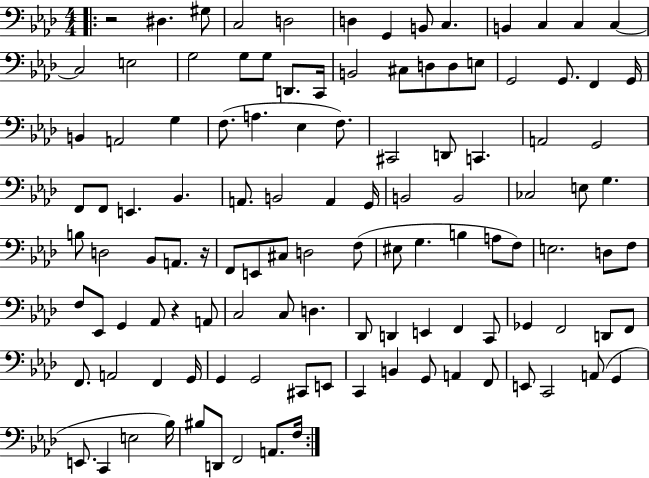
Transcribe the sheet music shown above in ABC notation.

X:1
T:
M:4/4
L:1/8
K:Ab clef=bass
|: z4 ^D,3 ^G, | C,4 =D,4 | =D,2 G,,2 =B,, C,3 | =B,,2 C,2 C,2 C,2- |
C,4 =E,4 | G,4 G, G, =D,,3/2 C,,/2 | =B,,4 ^C, =D, =D, =E, | G,,4 G,,3/2 F,,2 G,,/2 |
=B,,2 =A,,4 G,2 | (F,3/2 =A,3 E,2 F,3/2) | ^C,,4 =D,, =C,,3 | =A,,4 G,,4 |
F,, F,, =E,,3 B,,3 | =A,,3/2 =B,,4 =A,,2 G,,/2 | =B,,4 =B,,4 | _C,4 =E, G,3 |
=B, =D,4 _B,, =A,,3/2 z/2 | F,, =E,, ^C, =D,4 (F, | ^E, G,3 =B,2 =A, F,) | =E,6 =D, F, |
F, E,, G,,2 A,, z2 =A,, | C,4 C, =D,3 | D,, =D,,2 =E,,2 F,,2 C,, | _G,,2 F,,4 =D,, F,, |
F,,3/2 =A,,4 F,,2 G,,/2 | G,,2 G,,4 ^C,, =E,, | C,,2 =B,,2 G,, =A,,2 F,, | =E,, C,,4 (=A,, G,,2 |
=E,,3/2 C,,2 =E,4 B,/2) | ^B, =D,, F,,4 =A,,3/2 F,/2 :|